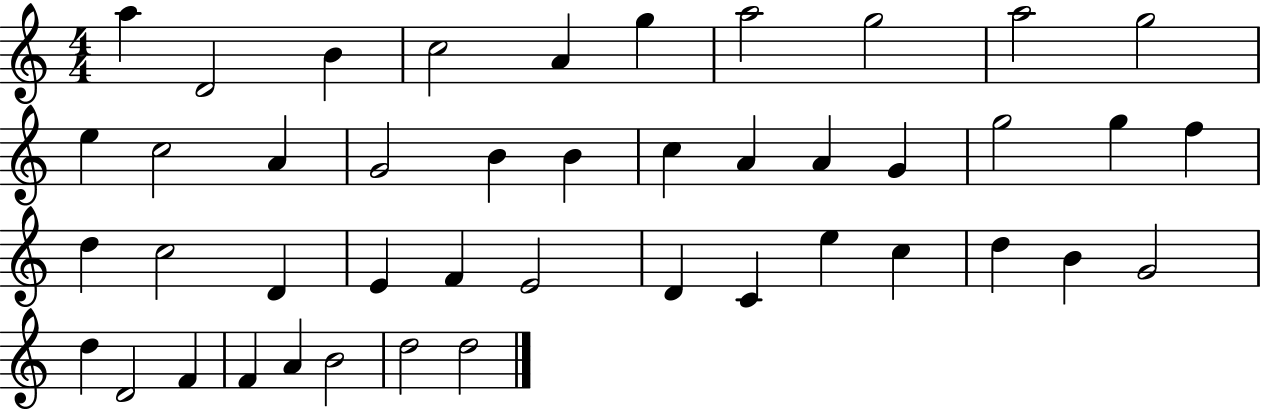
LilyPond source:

{
  \clef treble
  \numericTimeSignature
  \time 4/4
  \key c \major
  a''4 d'2 b'4 | c''2 a'4 g''4 | a''2 g''2 | a''2 g''2 | \break e''4 c''2 a'4 | g'2 b'4 b'4 | c''4 a'4 a'4 g'4 | g''2 g''4 f''4 | \break d''4 c''2 d'4 | e'4 f'4 e'2 | d'4 c'4 e''4 c''4 | d''4 b'4 g'2 | \break d''4 d'2 f'4 | f'4 a'4 b'2 | d''2 d''2 | \bar "|."
}